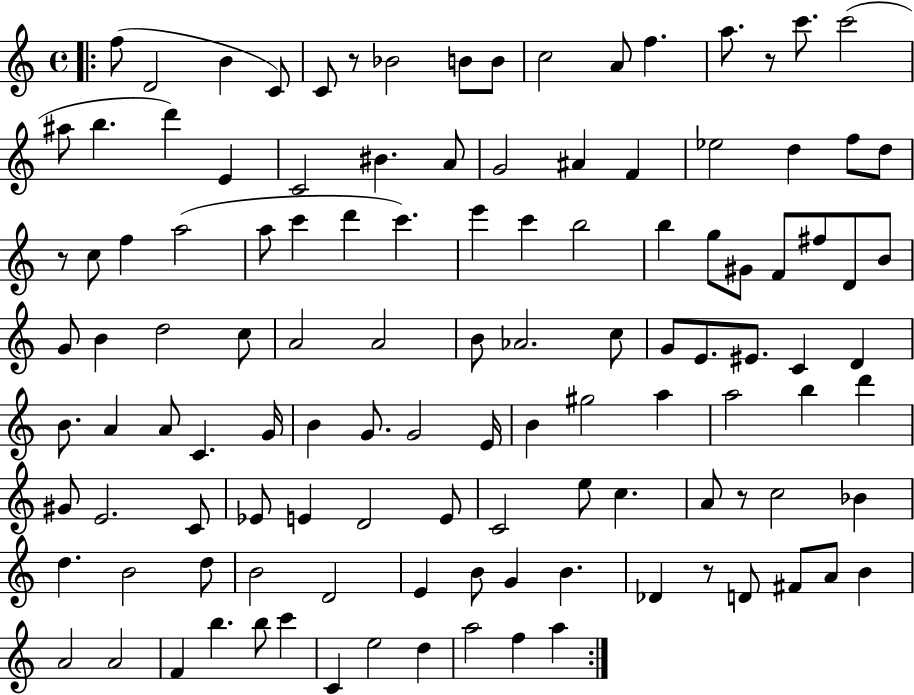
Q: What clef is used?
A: treble